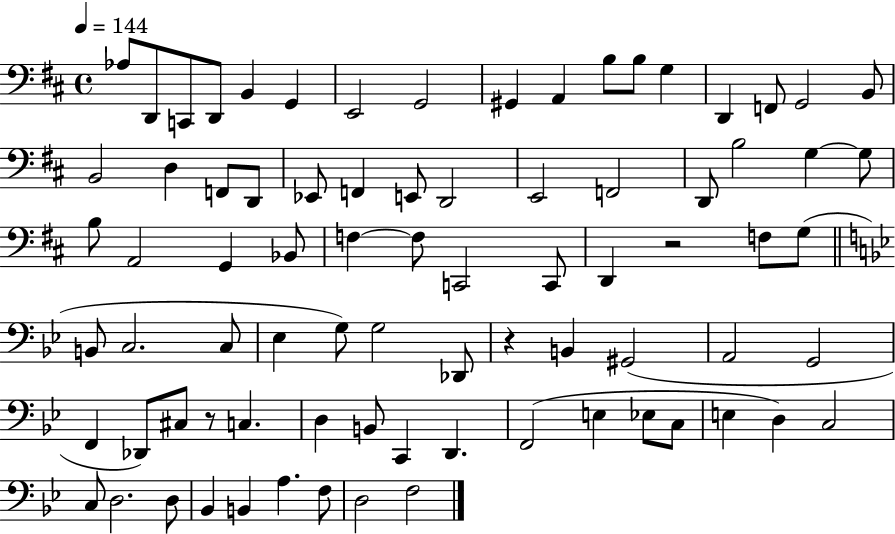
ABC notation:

X:1
T:
M:C
L:1/8
Q:1/4=144
K:D clef=bass
_A, D,, =C,, D,, B,,2 G,,2 | E,,4 G,,4 | ^G,,2 A,,2 B, B, =G,2 | D,,2 =F,, G,,4 B,, |
B,,4 D,2 =F,, D,, | _E,, =F,,2 =E,, D,,4 | E,,4 =F,,4 | D,, B,4 G,2- G, |
B, A,,4 G,,2 _B,, | =F,2- =F, =C,,4 =C,, | D,,2 z4 =F, (G, ||
K:Bb clef=bass
=B,, C,6 C, | E,2 G,) G,4 _D,, | z2 =B,,2 (^G,,4 | A,,4 G,,4 |
F,,2 _D,,) ^C, z =C,3 | D,2 =B,, C,,2 D,,3 | (F,,4 =E,2 _E, C, | =E,2 D,2) C,4 |
C, D,6 D, | B,,2 =B,,2 A,3 F, | D,4 F,4 |]